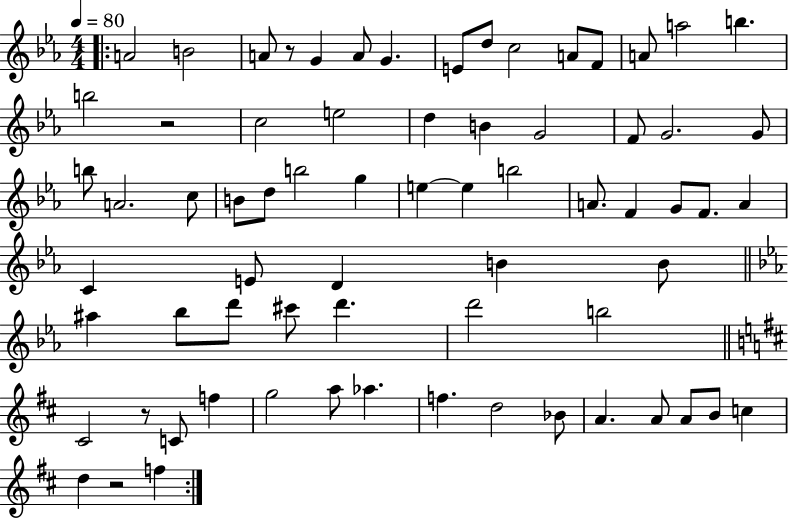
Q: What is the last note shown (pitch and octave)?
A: F5